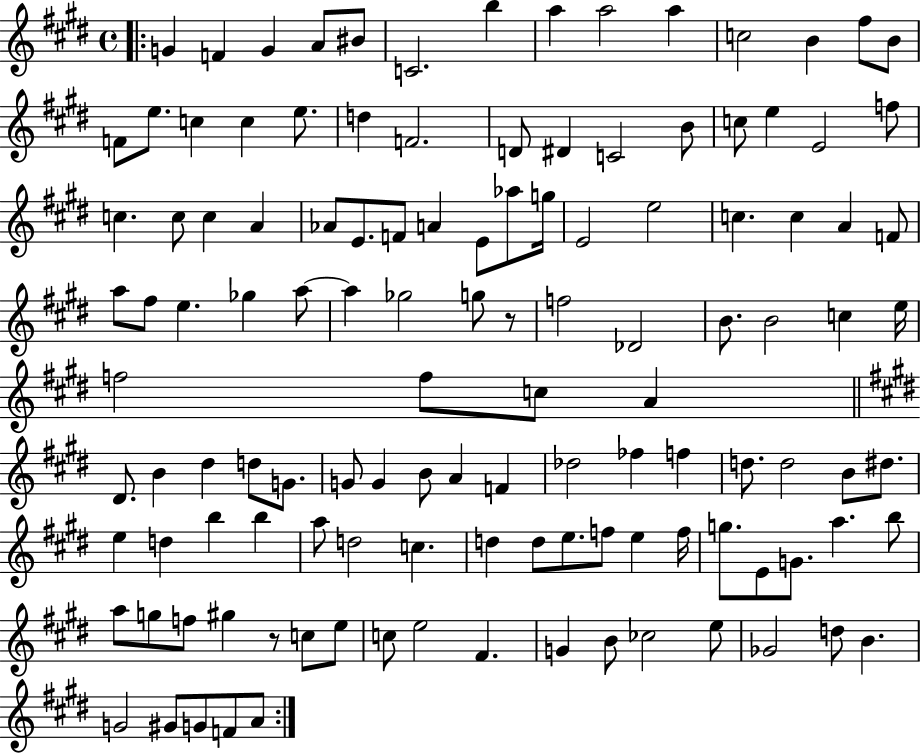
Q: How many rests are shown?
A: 2